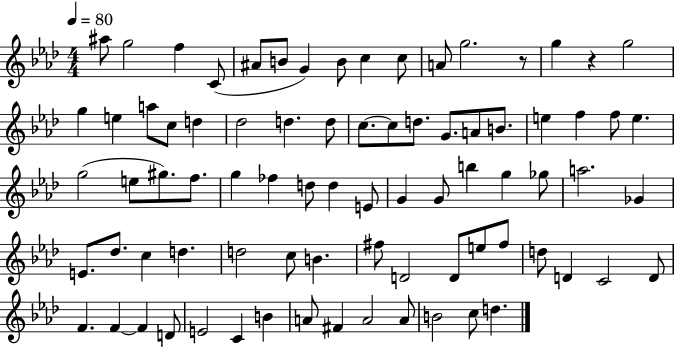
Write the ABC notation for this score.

X:1
T:
M:4/4
L:1/8
Q:1/4=80
K:Ab
^a g4 f2 (C | ^A =B G2) =B c2 c | =A g6 z | g2 z2 g4 |
g2 =e2 =a c =d2 | d4 =d3 =d | c3/2- c =d3/2 G3/2 =A =B3/2 | =e2 f2 f =e3 |
(g4 =e ^g3/2) f3/2 | g2 _f2 =d =d2 =E | G2 G =b2 g2 _g | =a6 _G2 |
=E3/2 d3/2 c2 =d3 | =d4 c =B3 | ^f =D4 =D =e ^f | =d =D2 C4 =D |
F3 F2- F2 =D | =E4 C2 =B2 | =A ^F2 =A4 =A | =B4 c =d3 |]